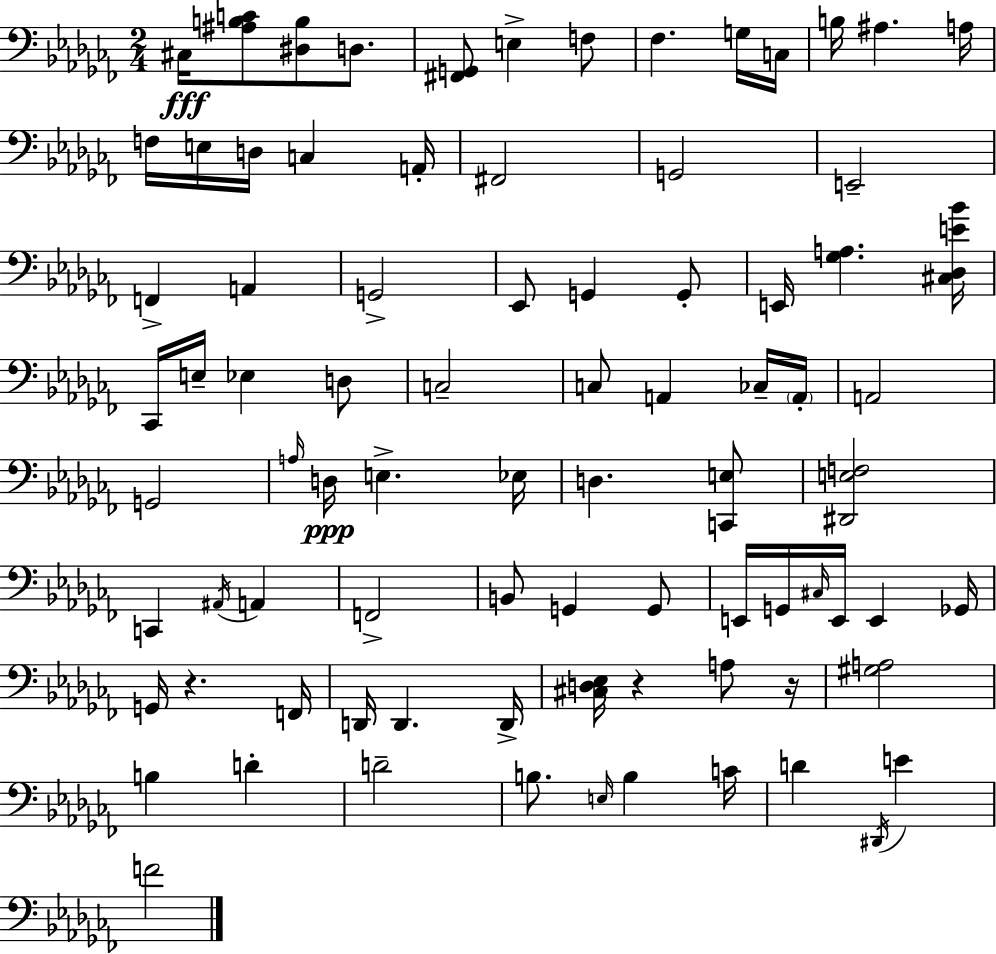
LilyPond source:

{
  \clef bass
  \numericTimeSignature
  \time 2/4
  \key aes \minor
  cis16\fff <ais b c'>8 <dis b>8 d8. | <fis, g,>8 e4-> f8 | fes4. g16 c16 | b16 ais4. a16 | \break f16 e16 d16 c4 a,16-. | fis,2 | g,2 | e,2-- | \break f,4-> a,4 | g,2-> | ees,8 g,4 g,8-. | e,16 <ges a>4. <cis des e' bes'>16 | \break ces,16 e16-- ees4 d8 | c2-- | c8 a,4 ces16-- \parenthesize a,16-. | a,2 | \break g,2 | \grace { a16 }\ppp d16 e4.-> ees16 | d4. <c, e>8 | <dis, e f>2 | \break c,4 \acciaccatura { ais,16 } a,4 | f,2-> | b,8 g,4 g,8 | e,16 g,16 \grace { cis16 } e,16 e,4 ges,16 | \break g,16 r4. f,16 | d,16 d,4. d,16-> | <cis d ees>16 r4 a8 r16 | <gis a>2 | \break b4 d'4-. | d'2-- | b8. \grace { e16 } b4 c'16 | d'4 \acciaccatura { dis,16 } e'4 | \break f'2 | \bar "|."
}